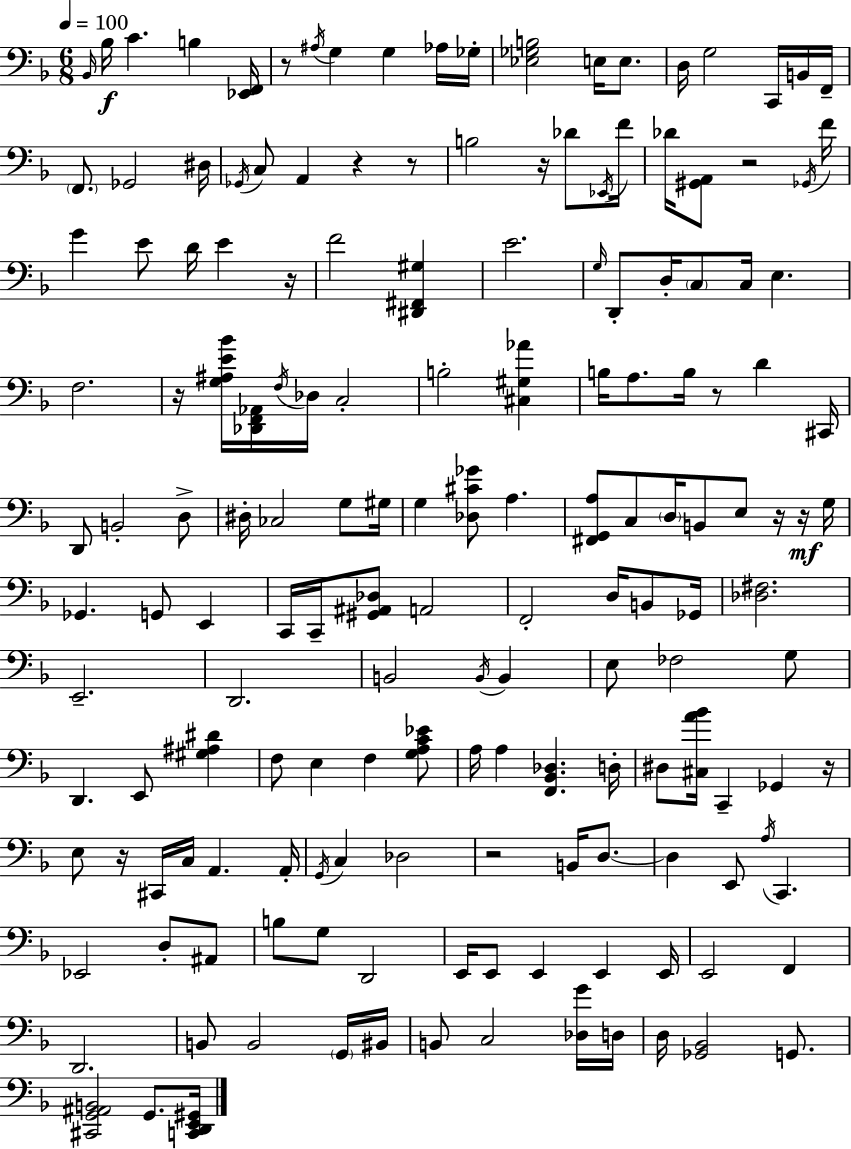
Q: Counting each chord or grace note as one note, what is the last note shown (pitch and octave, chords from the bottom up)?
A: [C2,D2,E2,G#2]